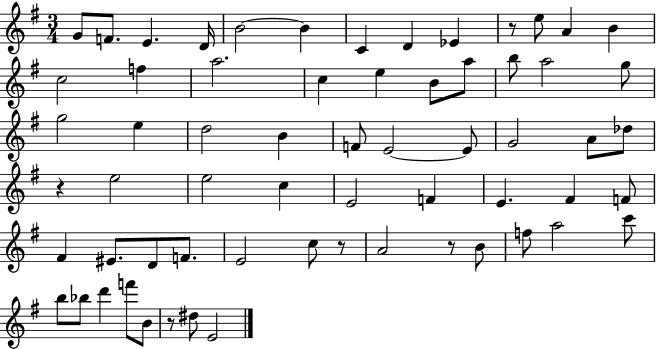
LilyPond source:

{
  \clef treble
  \numericTimeSignature
  \time 3/4
  \key g \major
  g'8 f'8. e'4. d'16 | b'2~ b'4 | c'4 d'4 ees'4 | r8 e''8 a'4 b'4 | \break c''2 f''4 | a''2. | c''4 e''4 b'8 a''8 | b''8 a''2 g''8 | \break g''2 e''4 | d''2 b'4 | f'8 e'2~ e'8 | g'2 a'8 des''8 | \break r4 e''2 | e''2 c''4 | e'2 f'4 | e'4. fis'4 f'8 | \break fis'4 eis'8. d'8 f'8. | e'2 c''8 r8 | a'2 r8 b'8 | f''8 a''2 c'''8 | \break b''8 bes''8 d'''4 f'''8 b'8 | r8 dis''8 e'2 | \bar "|."
}